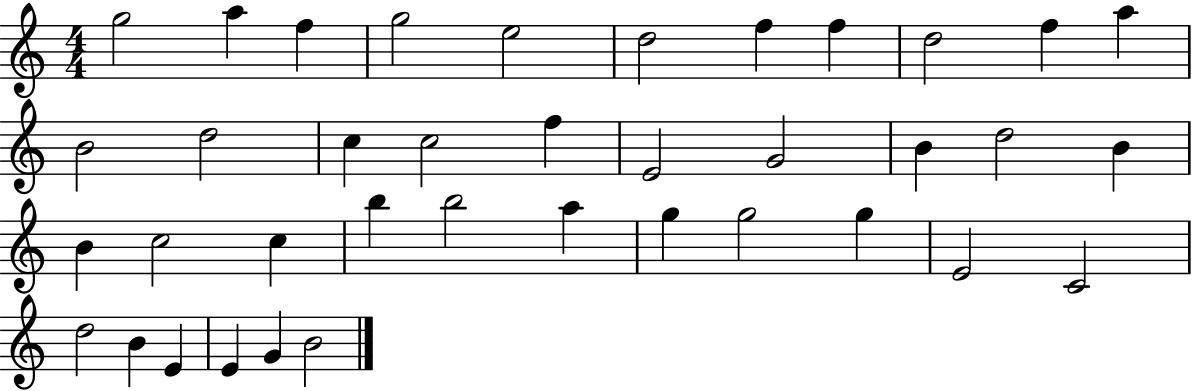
{
  \clef treble
  \numericTimeSignature
  \time 4/4
  \key c \major
  g''2 a''4 f''4 | g''2 e''2 | d''2 f''4 f''4 | d''2 f''4 a''4 | \break b'2 d''2 | c''4 c''2 f''4 | e'2 g'2 | b'4 d''2 b'4 | \break b'4 c''2 c''4 | b''4 b''2 a''4 | g''4 g''2 g''4 | e'2 c'2 | \break d''2 b'4 e'4 | e'4 g'4 b'2 | \bar "|."
}